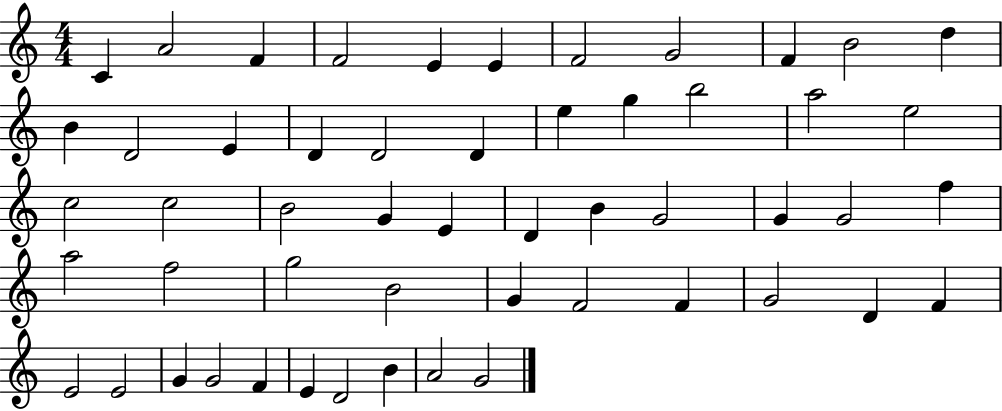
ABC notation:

X:1
T:
M:4/4
L:1/8
K:C
C2 A4 F2 | F4 E2 E2 | F4 G4 | F2 B4 d2 |
B2 D4 E2 | D2 D4 D2 | e2 g2 b4 | a4 e4 |
c4 c4 | B4 G2 E2 | D2 B2 G4 | G2 G4 f2 |
a4 f4 | g4 B4 | G2 F4 F2 | G4 D2 F2 |
E4 E4 | G2 G4 F2 | E2 D4 B2 | A4 G4 |]